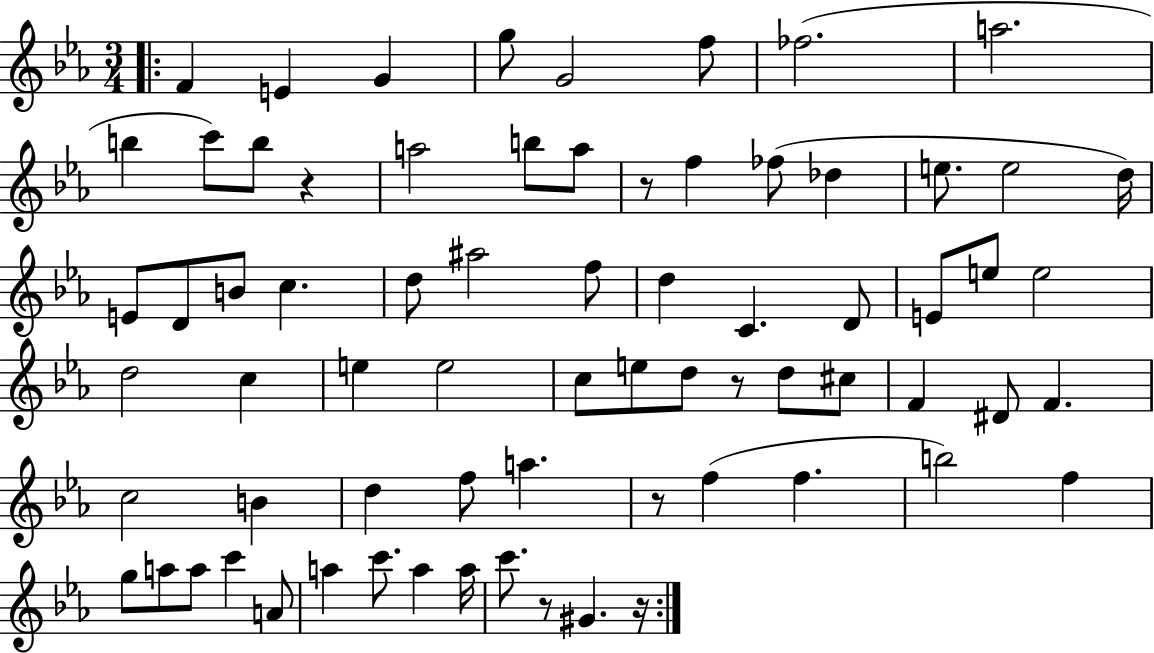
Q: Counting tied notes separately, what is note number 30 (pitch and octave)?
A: D4